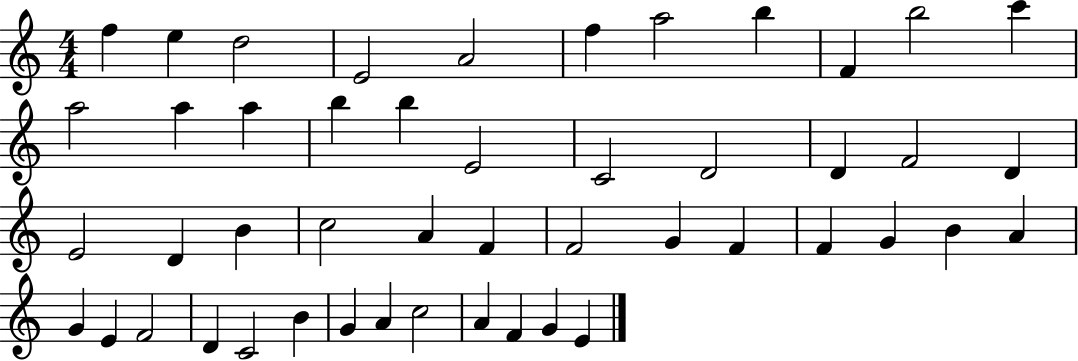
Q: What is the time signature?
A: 4/4